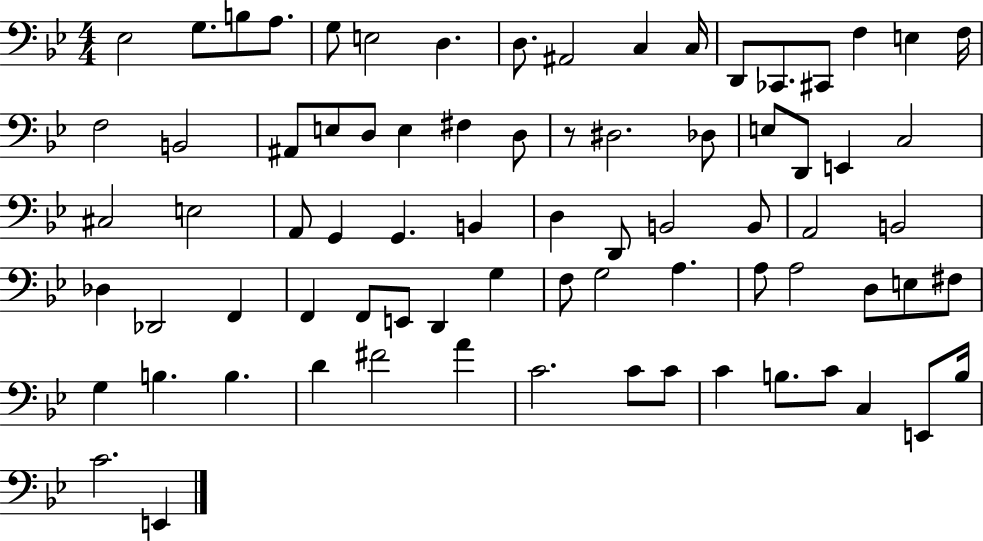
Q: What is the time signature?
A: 4/4